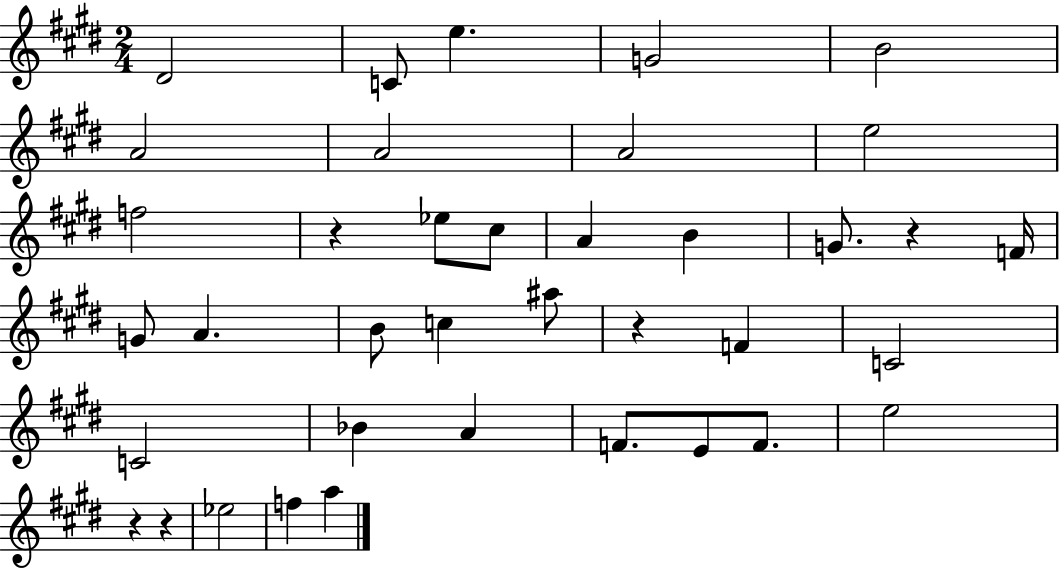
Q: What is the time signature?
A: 2/4